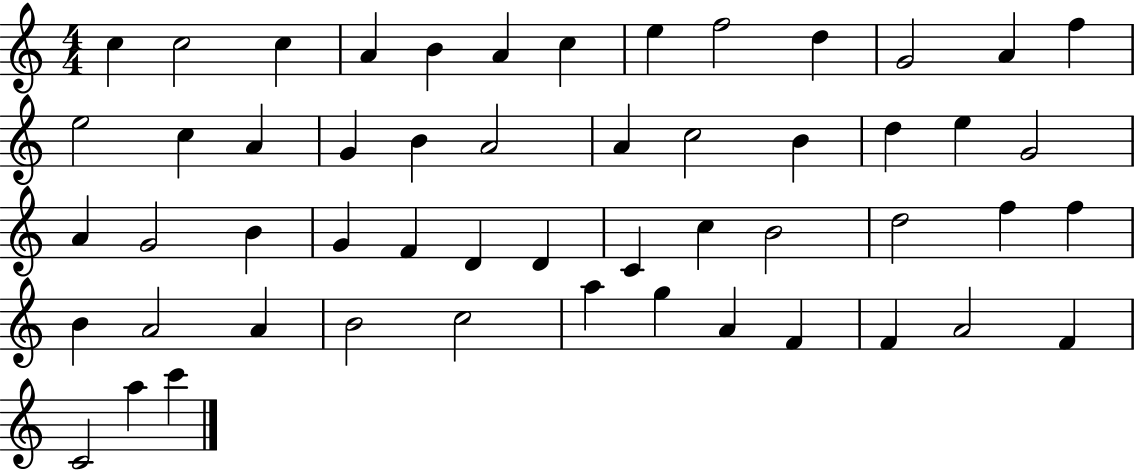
C5/q C5/h C5/q A4/q B4/q A4/q C5/q E5/q F5/h D5/q G4/h A4/q F5/q E5/h C5/q A4/q G4/q B4/q A4/h A4/q C5/h B4/q D5/q E5/q G4/h A4/q G4/h B4/q G4/q F4/q D4/q D4/q C4/q C5/q B4/h D5/h F5/q F5/q B4/q A4/h A4/q B4/h C5/h A5/q G5/q A4/q F4/q F4/q A4/h F4/q C4/h A5/q C6/q